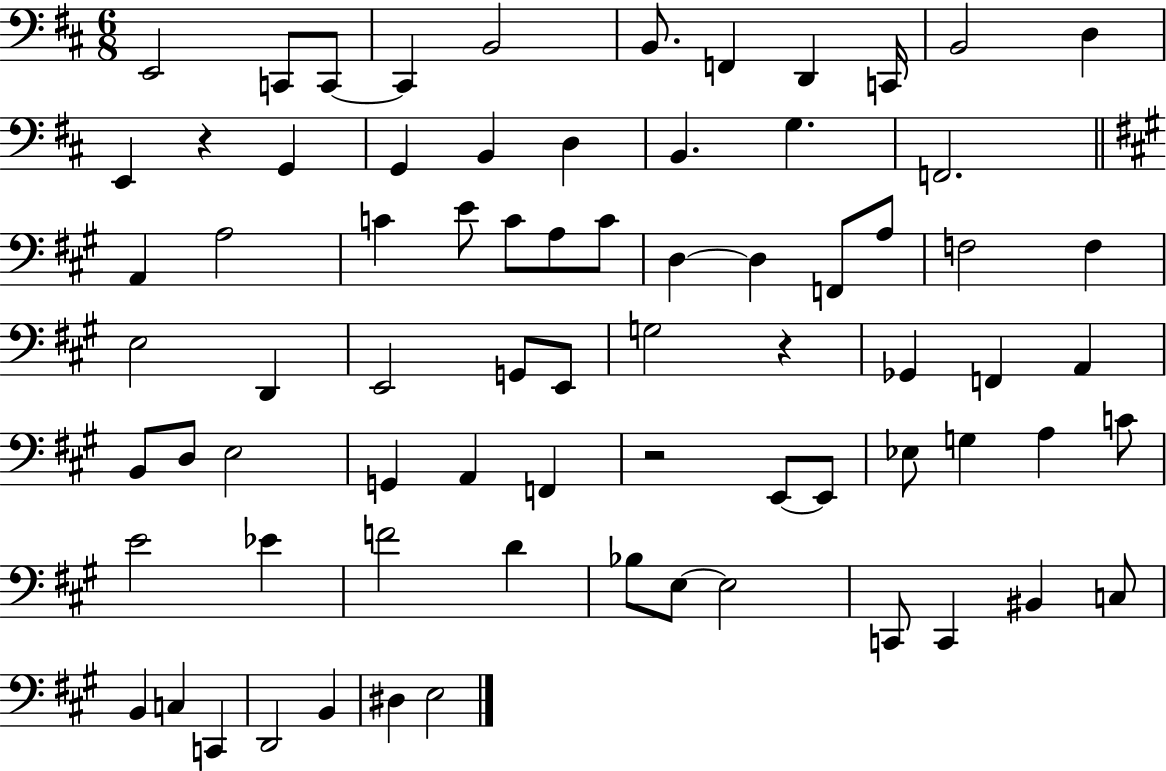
E2/h C2/e C2/e C2/q B2/h B2/e. F2/q D2/q C2/s B2/h D3/q E2/q R/q G2/q G2/q B2/q D3/q B2/q. G3/q. F2/h. A2/q A3/h C4/q E4/e C4/e A3/e C4/e D3/q D3/q F2/e A3/e F3/h F3/q E3/h D2/q E2/h G2/e E2/e G3/h R/q Gb2/q F2/q A2/q B2/e D3/e E3/h G2/q A2/q F2/q R/h E2/e E2/e Eb3/e G3/q A3/q C4/e E4/h Eb4/q F4/h D4/q Bb3/e E3/e E3/h C2/e C2/q B#2/q C3/e B2/q C3/q C2/q D2/h B2/q D#3/q E3/h